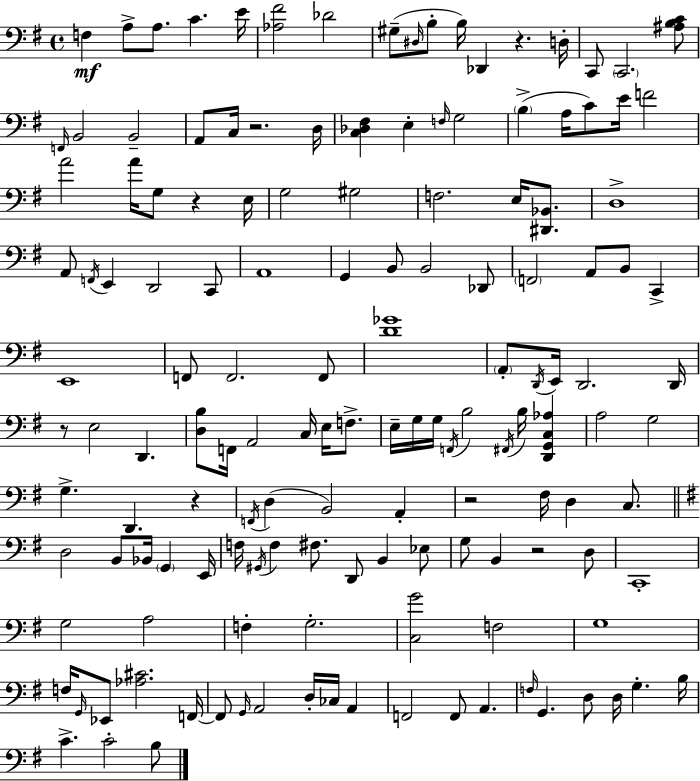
F3/q A3/e A3/e. C4/q. E4/s [Ab3,F#4]/h Db4/h G#3/e {D#3/s} B3/e B3/s Db2/q R/q. D3/s C2/e C2/h. [A#3,B3,C4]/e {F2/s} B2/h B2/h A2/e C3/s R/h. D3/s [C3,Db3,F#3]/q E3/q {F3/s} G3/h B3/q A3/s C4/e E4/s F4/h A4/h A4/s G3/e R/q E3/s G3/h G#3/h F3/h. E3/s [D#2,Bb2]/e. D3/w A2/e {F2/s} E2/q D2/h C2/e A2/w G2/q B2/e B2/h Db2/e F2/h A2/e B2/e C2/q E2/w F2/e F2/h. F2/e [D4,Gb4]/w A2/e {D2/s} E2/s D2/h. D2/s R/e E3/h D2/q. [D3,B3]/e F2/s A2/h C3/s E3/s F3/e. E3/s G3/s G3/s {F2/s} B3/h {F#2/s} B3/s [D2,G2,C3,Ab3]/q A3/h G3/h G3/q. D2/q. R/q {F2/s} D3/q B2/h A2/q R/h F#3/s D3/q C3/e. D3/h B2/e Bb2/s G2/q E2/s F3/s {G#2/s} F3/q F#3/e. D2/e B2/q Eb3/e G3/e B2/q R/h D3/e C2/w G3/h A3/h F3/q G3/h. [C3,G4]/h F3/h G3/w F3/s {G2/s} Eb2/e [Ab3,C#4]/h. F2/s F2/e {G2/s} A2/h D3/s Cb3/s A2/q F2/h F2/e A2/q. {F3/s} G2/q. D3/e D3/s G3/q. B3/s C4/q. C4/h B3/e